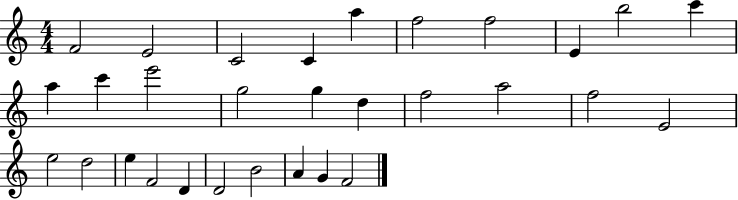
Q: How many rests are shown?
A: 0